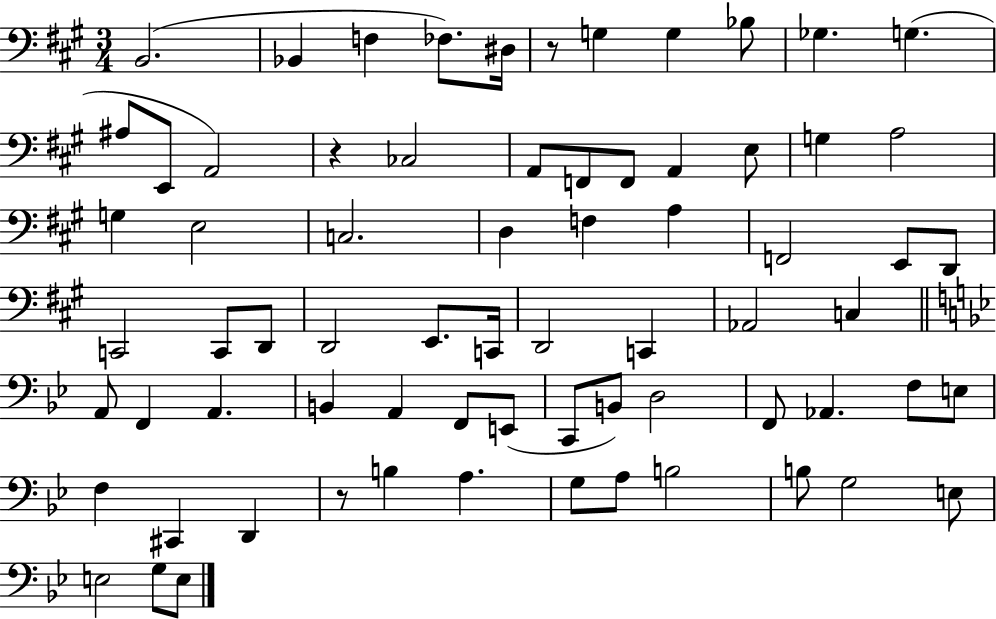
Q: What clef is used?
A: bass